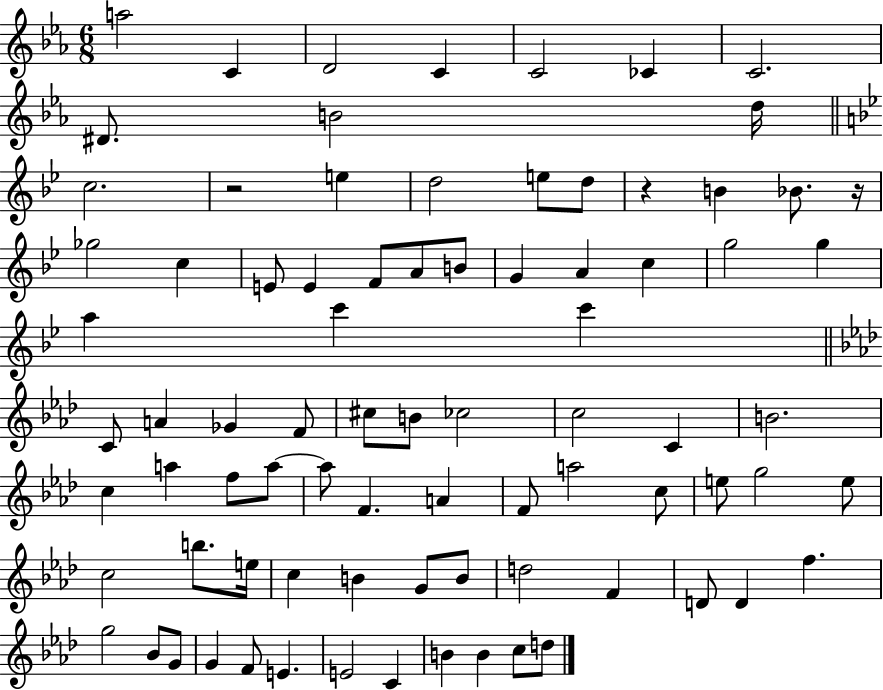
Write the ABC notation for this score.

X:1
T:
M:6/8
L:1/8
K:Eb
=a4 C2 | D4 C2 | C4 _C2 | C6 |
^D3/2 =B4 =d/2 ||
K:Gm
c6 | z4 =e2 | d4 =e d | z2 =B2 _B3/2 z/2 |
_g4 c2 | =E =E2 F A =B | G2 A2 c2 | g4 g2 |
a2 c'2 c'2 ||
K:Ab
C =A2 _G2 F | ^c =B _c4 | c4 C2 | =B6 |
c2 =a2 f =a- | =a F3 =A2 | F =a4 c | =e g4 =e |
c4 =b3/2 =e/2 | c2 =B2 G =B | =d4 F2 | =D =D2 f3 |
g4 B G | G2 F =E3 | =E4 C2 | =B2 =B2 c =d |]